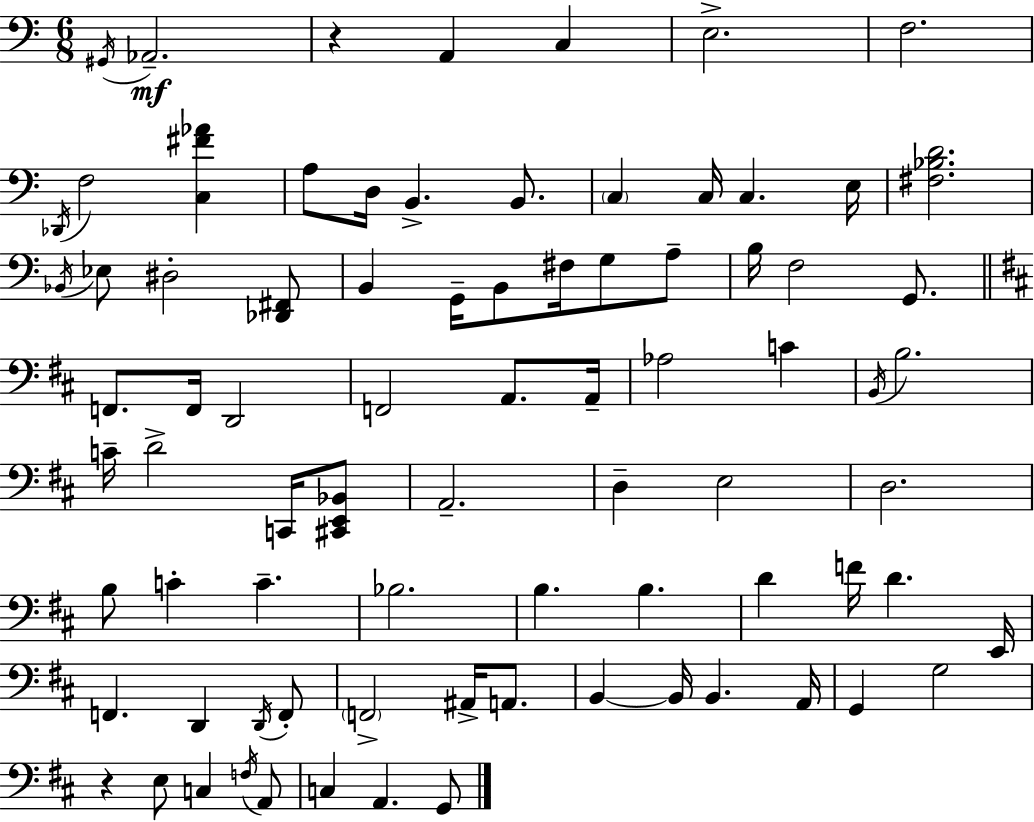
{
  \clef bass
  \numericTimeSignature
  \time 6/8
  \key c \major
  \acciaccatura { gis,16 }\mf aes,2.-- | r4 a,4 c4 | e2.-> | f2. | \break \acciaccatura { des,16 } f2 <c fis' aes'>4 | a8 d16 b,4.-> b,8. | \parenthesize c4 c16 c4. e16 | <fis bes d'>2. | \break \acciaccatura { bes,16 } ees8 dis2-. <des, fis,>8 | b,4 g,16-- b,8 fis16 g8 a8-- | b16 f2 g,8. | \bar "||" \break \key d \major f,8. f,16 d,2 | f,2 a,8. a,16-- | aes2 c'4 | \acciaccatura { b,16 } b2. | \break c'16-- d'2-> c,16 <cis, e, bes,>8 | a,2.-- | d4-- e2 | d2. | \break b8 c'4-. c'4.-- | bes2. | b4. b4. | d'4 f'16 d'4. e,16 | \break f,4. d,4 \acciaccatura { d,16 } f,8-. | \parenthesize f,2-> ais,16-> a,8. | b,4~ b,16 b,4. a,16 | g,4 g2 | \break r4 e8 c4 \acciaccatura { f16 } a,8 | c4 a,4. g,8 | \bar "|."
}